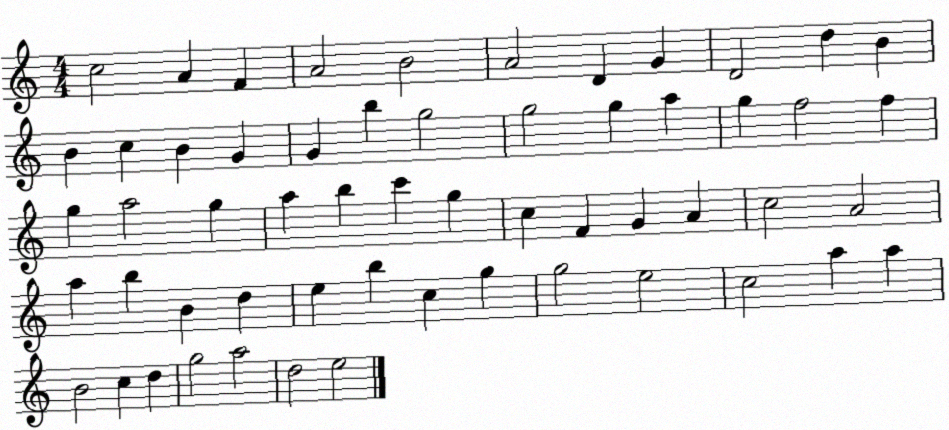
X:1
T:
M:4/4
L:1/8
K:C
c4 A2 F2 | A4 B4 | A4 D2 G2 | D4 d2 B2 |
B2 c2 B2 G2 | G2 b2 g4 | g4 g2 a2 | g2 f4 f2 |
g2 a4 g2 | a2 b2 c'2 g2 | c2 F2 G2 A2 | c4 A4 |
a2 b2 B2 d2 | e2 b2 c2 g2 | g4 e4 | c4 a2 a2 |
B4 c2 d2 | g4 a4 | d4 e4 |]